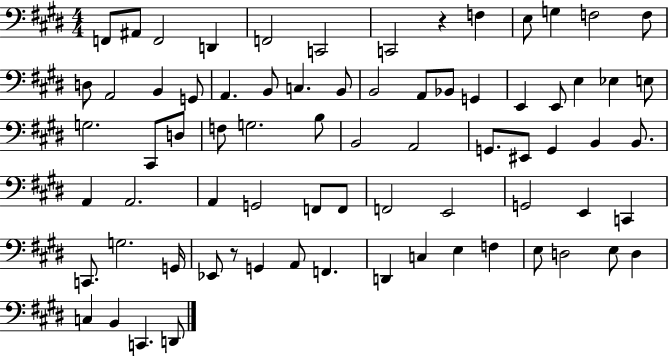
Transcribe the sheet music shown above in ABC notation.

X:1
T:
M:4/4
L:1/8
K:E clef=bass
=F,, ^A,, =F,,4 =D,,2 | =F,,4 =C,,4 | =C,,4 z2 =F,2 | E, =G,2 =F,4 =F, |
=D, A,,4 B,,2 =G,, | A,,3 B,, =C,3 B,, | B,,4 A,, _B,, =G,,2 | E,,2 E,, E,2 _E,2 =E, |
=G,6 C,, =D, | =F, =G,6 B, | B,,4 A,,4 | =G,,3/2 ^E,, =G,,2 B,,2 B,,3/2 |
A,,2 A,,6 | A,,2 =G,,4 =F,, =F,, | =F,,4 E,,4 | =G,,4 E,,2 =C,,2 |
=C,,3/2 =G,6 =G,,/2 | _E,, z =G,,2 A,, =F,,3 | =D,,2 =C,2 E,2 =F,2 | E, =D,4 E, =D,2 |
=C,2 B,,2 =C,,3 =D,, |]